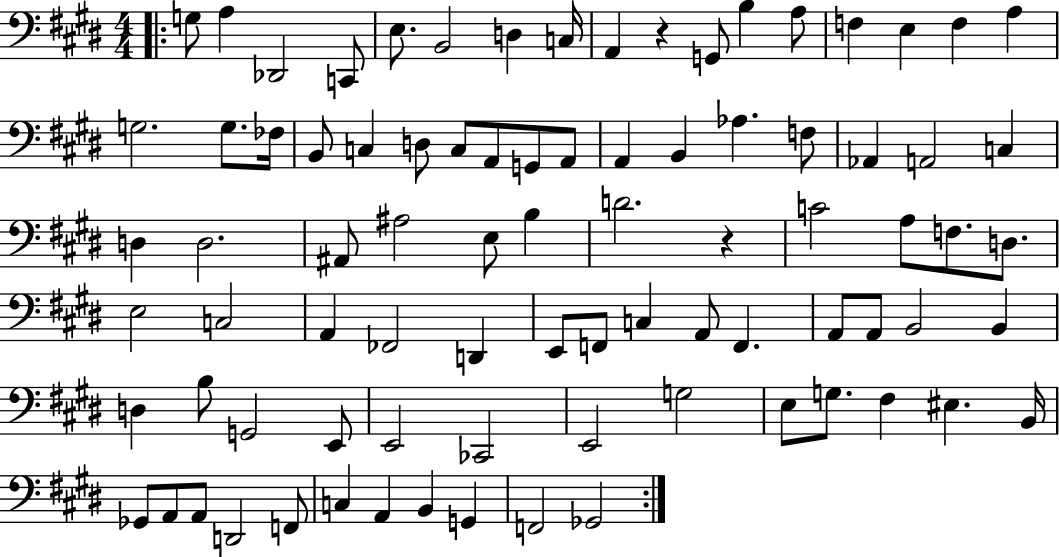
{
  \clef bass
  \numericTimeSignature
  \time 4/4
  \key e \major
  \repeat volta 2 { \bar ".|:" g8 a4 des,2 c,8 | e8. b,2 d4 c16 | a,4 r4 g,8 b4 a8 | f4 e4 f4 a4 | \break g2. g8. fes16 | b,8 c4 d8 c8 a,8 g,8 a,8 | a,4 b,4 aes4. f8 | aes,4 a,2 c4 | \break d4 d2. | ais,8 ais2 e8 b4 | d'2. r4 | c'2 a8 f8. d8. | \break e2 c2 | a,4 fes,2 d,4 | e,8 f,8 c4 a,8 f,4. | a,8 a,8 b,2 b,4 | \break d4 b8 g,2 e,8 | e,2 ces,2 | e,2 g2 | e8 g8. fis4 eis4. b,16 | \break ges,8 a,8 a,8 d,2 f,8 | c4 a,4 b,4 g,4 | f,2 ges,2 | }
}